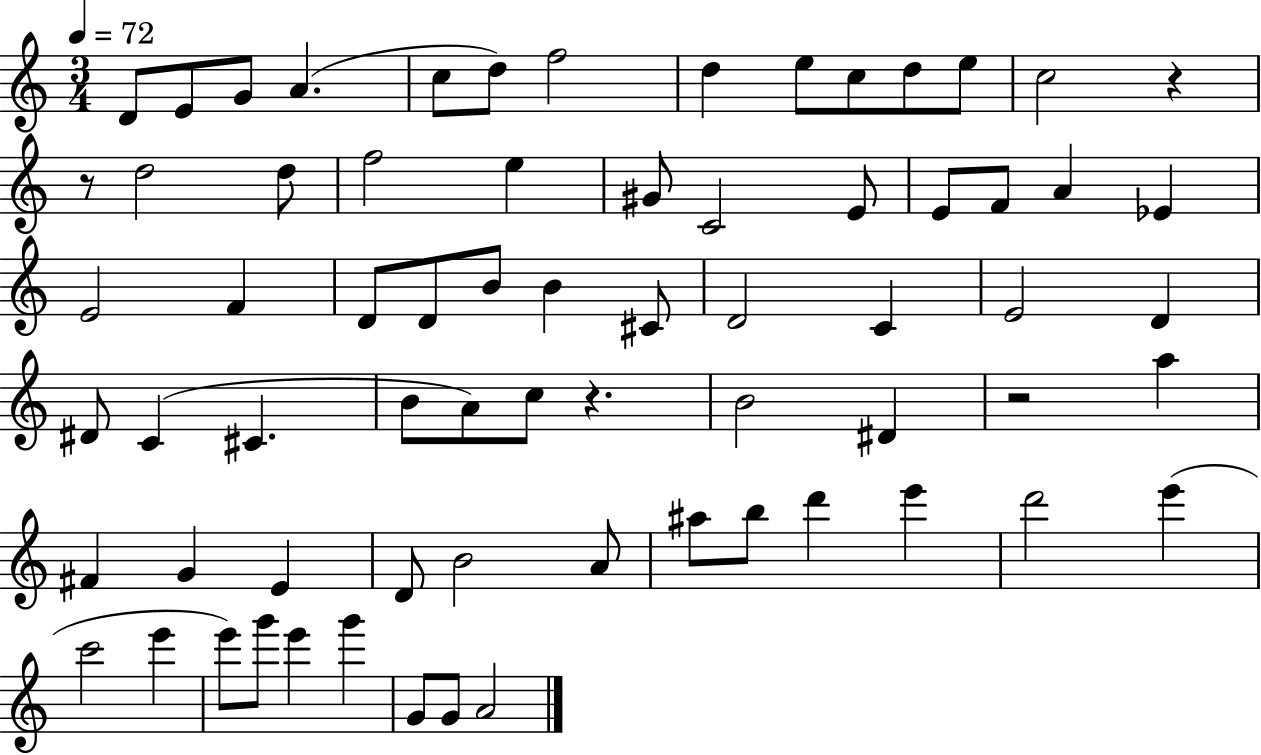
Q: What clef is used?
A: treble